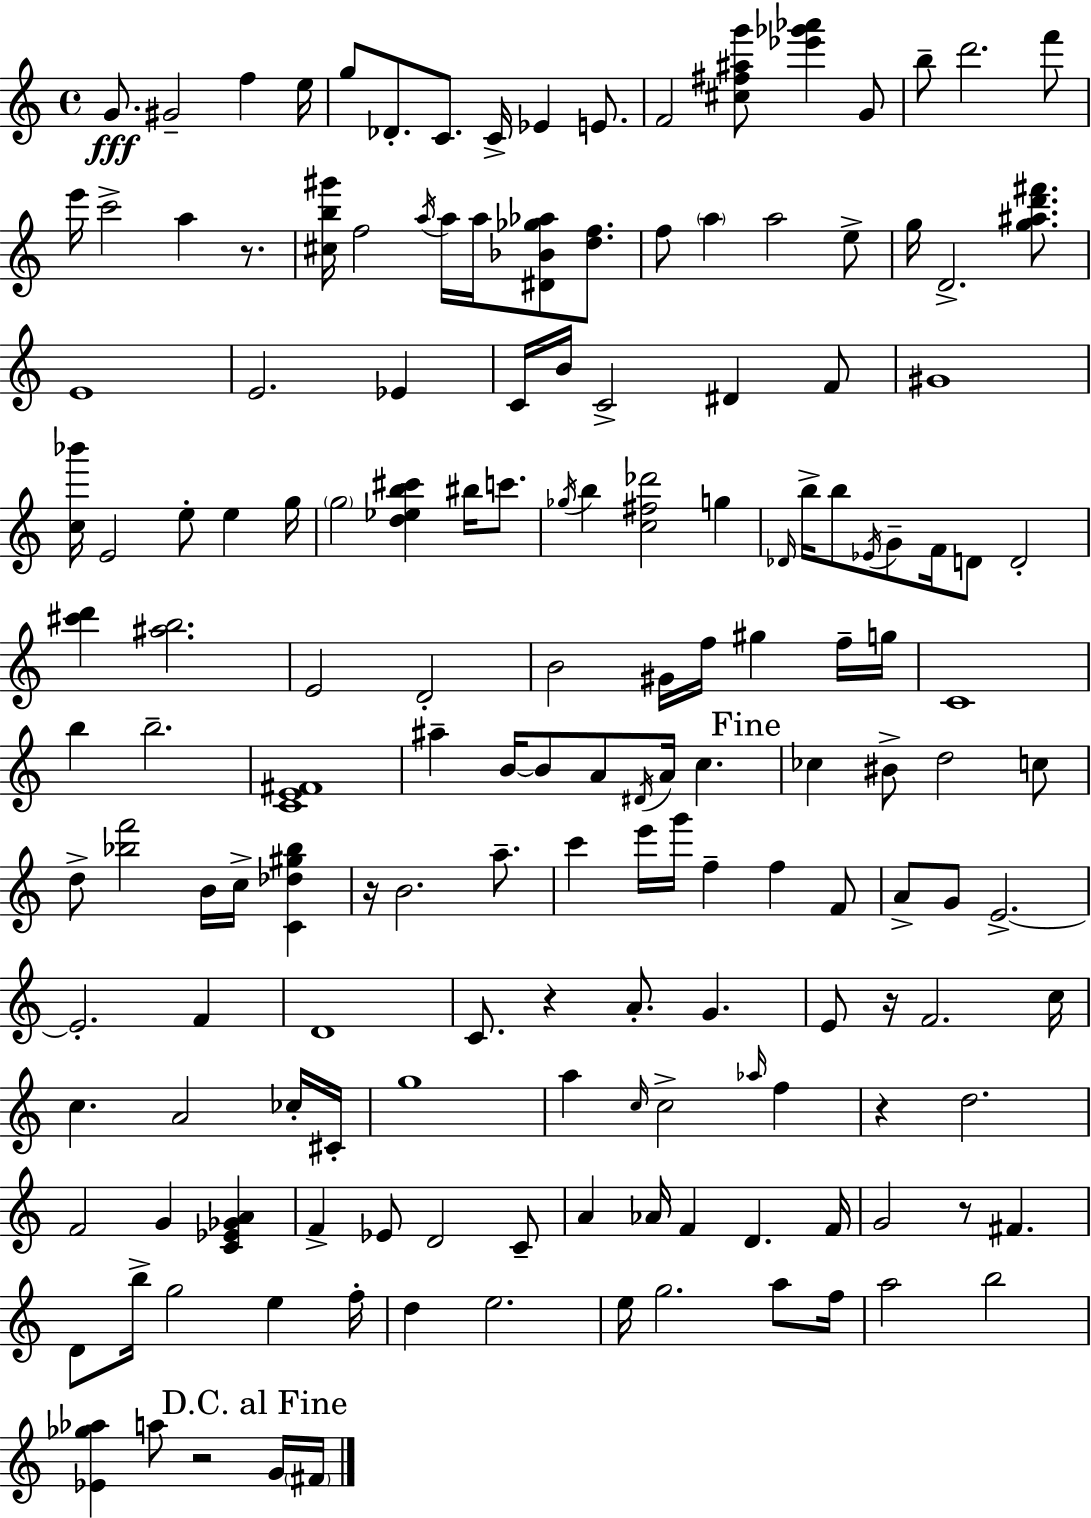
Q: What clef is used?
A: treble